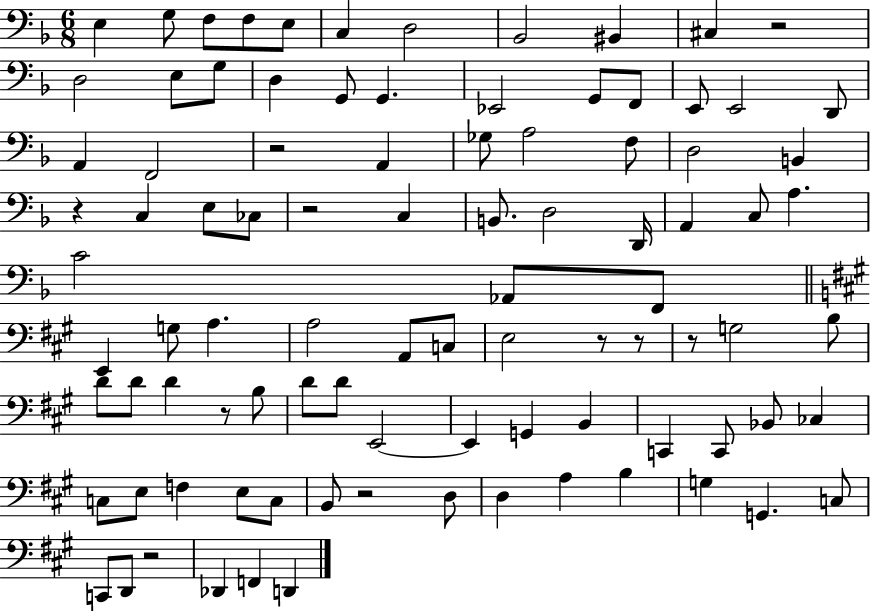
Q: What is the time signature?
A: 6/8